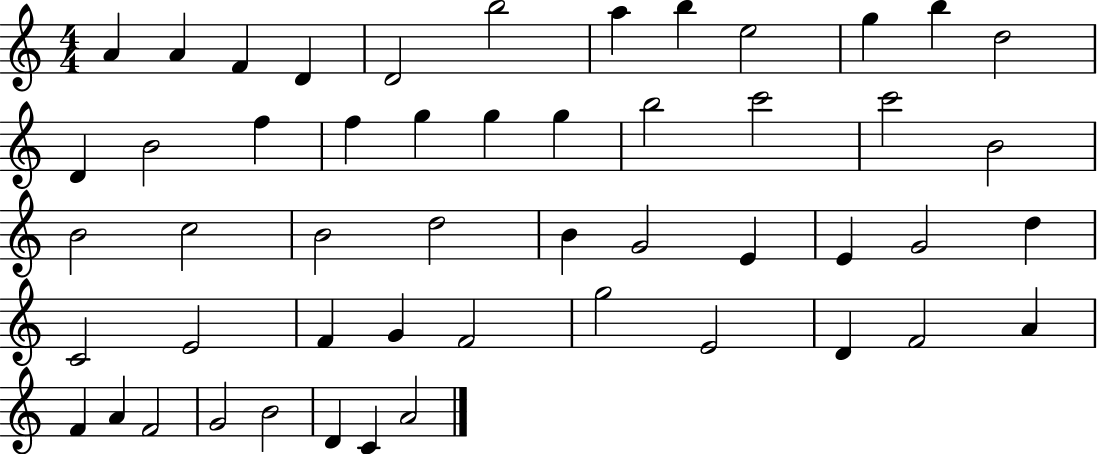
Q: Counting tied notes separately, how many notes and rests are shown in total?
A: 51